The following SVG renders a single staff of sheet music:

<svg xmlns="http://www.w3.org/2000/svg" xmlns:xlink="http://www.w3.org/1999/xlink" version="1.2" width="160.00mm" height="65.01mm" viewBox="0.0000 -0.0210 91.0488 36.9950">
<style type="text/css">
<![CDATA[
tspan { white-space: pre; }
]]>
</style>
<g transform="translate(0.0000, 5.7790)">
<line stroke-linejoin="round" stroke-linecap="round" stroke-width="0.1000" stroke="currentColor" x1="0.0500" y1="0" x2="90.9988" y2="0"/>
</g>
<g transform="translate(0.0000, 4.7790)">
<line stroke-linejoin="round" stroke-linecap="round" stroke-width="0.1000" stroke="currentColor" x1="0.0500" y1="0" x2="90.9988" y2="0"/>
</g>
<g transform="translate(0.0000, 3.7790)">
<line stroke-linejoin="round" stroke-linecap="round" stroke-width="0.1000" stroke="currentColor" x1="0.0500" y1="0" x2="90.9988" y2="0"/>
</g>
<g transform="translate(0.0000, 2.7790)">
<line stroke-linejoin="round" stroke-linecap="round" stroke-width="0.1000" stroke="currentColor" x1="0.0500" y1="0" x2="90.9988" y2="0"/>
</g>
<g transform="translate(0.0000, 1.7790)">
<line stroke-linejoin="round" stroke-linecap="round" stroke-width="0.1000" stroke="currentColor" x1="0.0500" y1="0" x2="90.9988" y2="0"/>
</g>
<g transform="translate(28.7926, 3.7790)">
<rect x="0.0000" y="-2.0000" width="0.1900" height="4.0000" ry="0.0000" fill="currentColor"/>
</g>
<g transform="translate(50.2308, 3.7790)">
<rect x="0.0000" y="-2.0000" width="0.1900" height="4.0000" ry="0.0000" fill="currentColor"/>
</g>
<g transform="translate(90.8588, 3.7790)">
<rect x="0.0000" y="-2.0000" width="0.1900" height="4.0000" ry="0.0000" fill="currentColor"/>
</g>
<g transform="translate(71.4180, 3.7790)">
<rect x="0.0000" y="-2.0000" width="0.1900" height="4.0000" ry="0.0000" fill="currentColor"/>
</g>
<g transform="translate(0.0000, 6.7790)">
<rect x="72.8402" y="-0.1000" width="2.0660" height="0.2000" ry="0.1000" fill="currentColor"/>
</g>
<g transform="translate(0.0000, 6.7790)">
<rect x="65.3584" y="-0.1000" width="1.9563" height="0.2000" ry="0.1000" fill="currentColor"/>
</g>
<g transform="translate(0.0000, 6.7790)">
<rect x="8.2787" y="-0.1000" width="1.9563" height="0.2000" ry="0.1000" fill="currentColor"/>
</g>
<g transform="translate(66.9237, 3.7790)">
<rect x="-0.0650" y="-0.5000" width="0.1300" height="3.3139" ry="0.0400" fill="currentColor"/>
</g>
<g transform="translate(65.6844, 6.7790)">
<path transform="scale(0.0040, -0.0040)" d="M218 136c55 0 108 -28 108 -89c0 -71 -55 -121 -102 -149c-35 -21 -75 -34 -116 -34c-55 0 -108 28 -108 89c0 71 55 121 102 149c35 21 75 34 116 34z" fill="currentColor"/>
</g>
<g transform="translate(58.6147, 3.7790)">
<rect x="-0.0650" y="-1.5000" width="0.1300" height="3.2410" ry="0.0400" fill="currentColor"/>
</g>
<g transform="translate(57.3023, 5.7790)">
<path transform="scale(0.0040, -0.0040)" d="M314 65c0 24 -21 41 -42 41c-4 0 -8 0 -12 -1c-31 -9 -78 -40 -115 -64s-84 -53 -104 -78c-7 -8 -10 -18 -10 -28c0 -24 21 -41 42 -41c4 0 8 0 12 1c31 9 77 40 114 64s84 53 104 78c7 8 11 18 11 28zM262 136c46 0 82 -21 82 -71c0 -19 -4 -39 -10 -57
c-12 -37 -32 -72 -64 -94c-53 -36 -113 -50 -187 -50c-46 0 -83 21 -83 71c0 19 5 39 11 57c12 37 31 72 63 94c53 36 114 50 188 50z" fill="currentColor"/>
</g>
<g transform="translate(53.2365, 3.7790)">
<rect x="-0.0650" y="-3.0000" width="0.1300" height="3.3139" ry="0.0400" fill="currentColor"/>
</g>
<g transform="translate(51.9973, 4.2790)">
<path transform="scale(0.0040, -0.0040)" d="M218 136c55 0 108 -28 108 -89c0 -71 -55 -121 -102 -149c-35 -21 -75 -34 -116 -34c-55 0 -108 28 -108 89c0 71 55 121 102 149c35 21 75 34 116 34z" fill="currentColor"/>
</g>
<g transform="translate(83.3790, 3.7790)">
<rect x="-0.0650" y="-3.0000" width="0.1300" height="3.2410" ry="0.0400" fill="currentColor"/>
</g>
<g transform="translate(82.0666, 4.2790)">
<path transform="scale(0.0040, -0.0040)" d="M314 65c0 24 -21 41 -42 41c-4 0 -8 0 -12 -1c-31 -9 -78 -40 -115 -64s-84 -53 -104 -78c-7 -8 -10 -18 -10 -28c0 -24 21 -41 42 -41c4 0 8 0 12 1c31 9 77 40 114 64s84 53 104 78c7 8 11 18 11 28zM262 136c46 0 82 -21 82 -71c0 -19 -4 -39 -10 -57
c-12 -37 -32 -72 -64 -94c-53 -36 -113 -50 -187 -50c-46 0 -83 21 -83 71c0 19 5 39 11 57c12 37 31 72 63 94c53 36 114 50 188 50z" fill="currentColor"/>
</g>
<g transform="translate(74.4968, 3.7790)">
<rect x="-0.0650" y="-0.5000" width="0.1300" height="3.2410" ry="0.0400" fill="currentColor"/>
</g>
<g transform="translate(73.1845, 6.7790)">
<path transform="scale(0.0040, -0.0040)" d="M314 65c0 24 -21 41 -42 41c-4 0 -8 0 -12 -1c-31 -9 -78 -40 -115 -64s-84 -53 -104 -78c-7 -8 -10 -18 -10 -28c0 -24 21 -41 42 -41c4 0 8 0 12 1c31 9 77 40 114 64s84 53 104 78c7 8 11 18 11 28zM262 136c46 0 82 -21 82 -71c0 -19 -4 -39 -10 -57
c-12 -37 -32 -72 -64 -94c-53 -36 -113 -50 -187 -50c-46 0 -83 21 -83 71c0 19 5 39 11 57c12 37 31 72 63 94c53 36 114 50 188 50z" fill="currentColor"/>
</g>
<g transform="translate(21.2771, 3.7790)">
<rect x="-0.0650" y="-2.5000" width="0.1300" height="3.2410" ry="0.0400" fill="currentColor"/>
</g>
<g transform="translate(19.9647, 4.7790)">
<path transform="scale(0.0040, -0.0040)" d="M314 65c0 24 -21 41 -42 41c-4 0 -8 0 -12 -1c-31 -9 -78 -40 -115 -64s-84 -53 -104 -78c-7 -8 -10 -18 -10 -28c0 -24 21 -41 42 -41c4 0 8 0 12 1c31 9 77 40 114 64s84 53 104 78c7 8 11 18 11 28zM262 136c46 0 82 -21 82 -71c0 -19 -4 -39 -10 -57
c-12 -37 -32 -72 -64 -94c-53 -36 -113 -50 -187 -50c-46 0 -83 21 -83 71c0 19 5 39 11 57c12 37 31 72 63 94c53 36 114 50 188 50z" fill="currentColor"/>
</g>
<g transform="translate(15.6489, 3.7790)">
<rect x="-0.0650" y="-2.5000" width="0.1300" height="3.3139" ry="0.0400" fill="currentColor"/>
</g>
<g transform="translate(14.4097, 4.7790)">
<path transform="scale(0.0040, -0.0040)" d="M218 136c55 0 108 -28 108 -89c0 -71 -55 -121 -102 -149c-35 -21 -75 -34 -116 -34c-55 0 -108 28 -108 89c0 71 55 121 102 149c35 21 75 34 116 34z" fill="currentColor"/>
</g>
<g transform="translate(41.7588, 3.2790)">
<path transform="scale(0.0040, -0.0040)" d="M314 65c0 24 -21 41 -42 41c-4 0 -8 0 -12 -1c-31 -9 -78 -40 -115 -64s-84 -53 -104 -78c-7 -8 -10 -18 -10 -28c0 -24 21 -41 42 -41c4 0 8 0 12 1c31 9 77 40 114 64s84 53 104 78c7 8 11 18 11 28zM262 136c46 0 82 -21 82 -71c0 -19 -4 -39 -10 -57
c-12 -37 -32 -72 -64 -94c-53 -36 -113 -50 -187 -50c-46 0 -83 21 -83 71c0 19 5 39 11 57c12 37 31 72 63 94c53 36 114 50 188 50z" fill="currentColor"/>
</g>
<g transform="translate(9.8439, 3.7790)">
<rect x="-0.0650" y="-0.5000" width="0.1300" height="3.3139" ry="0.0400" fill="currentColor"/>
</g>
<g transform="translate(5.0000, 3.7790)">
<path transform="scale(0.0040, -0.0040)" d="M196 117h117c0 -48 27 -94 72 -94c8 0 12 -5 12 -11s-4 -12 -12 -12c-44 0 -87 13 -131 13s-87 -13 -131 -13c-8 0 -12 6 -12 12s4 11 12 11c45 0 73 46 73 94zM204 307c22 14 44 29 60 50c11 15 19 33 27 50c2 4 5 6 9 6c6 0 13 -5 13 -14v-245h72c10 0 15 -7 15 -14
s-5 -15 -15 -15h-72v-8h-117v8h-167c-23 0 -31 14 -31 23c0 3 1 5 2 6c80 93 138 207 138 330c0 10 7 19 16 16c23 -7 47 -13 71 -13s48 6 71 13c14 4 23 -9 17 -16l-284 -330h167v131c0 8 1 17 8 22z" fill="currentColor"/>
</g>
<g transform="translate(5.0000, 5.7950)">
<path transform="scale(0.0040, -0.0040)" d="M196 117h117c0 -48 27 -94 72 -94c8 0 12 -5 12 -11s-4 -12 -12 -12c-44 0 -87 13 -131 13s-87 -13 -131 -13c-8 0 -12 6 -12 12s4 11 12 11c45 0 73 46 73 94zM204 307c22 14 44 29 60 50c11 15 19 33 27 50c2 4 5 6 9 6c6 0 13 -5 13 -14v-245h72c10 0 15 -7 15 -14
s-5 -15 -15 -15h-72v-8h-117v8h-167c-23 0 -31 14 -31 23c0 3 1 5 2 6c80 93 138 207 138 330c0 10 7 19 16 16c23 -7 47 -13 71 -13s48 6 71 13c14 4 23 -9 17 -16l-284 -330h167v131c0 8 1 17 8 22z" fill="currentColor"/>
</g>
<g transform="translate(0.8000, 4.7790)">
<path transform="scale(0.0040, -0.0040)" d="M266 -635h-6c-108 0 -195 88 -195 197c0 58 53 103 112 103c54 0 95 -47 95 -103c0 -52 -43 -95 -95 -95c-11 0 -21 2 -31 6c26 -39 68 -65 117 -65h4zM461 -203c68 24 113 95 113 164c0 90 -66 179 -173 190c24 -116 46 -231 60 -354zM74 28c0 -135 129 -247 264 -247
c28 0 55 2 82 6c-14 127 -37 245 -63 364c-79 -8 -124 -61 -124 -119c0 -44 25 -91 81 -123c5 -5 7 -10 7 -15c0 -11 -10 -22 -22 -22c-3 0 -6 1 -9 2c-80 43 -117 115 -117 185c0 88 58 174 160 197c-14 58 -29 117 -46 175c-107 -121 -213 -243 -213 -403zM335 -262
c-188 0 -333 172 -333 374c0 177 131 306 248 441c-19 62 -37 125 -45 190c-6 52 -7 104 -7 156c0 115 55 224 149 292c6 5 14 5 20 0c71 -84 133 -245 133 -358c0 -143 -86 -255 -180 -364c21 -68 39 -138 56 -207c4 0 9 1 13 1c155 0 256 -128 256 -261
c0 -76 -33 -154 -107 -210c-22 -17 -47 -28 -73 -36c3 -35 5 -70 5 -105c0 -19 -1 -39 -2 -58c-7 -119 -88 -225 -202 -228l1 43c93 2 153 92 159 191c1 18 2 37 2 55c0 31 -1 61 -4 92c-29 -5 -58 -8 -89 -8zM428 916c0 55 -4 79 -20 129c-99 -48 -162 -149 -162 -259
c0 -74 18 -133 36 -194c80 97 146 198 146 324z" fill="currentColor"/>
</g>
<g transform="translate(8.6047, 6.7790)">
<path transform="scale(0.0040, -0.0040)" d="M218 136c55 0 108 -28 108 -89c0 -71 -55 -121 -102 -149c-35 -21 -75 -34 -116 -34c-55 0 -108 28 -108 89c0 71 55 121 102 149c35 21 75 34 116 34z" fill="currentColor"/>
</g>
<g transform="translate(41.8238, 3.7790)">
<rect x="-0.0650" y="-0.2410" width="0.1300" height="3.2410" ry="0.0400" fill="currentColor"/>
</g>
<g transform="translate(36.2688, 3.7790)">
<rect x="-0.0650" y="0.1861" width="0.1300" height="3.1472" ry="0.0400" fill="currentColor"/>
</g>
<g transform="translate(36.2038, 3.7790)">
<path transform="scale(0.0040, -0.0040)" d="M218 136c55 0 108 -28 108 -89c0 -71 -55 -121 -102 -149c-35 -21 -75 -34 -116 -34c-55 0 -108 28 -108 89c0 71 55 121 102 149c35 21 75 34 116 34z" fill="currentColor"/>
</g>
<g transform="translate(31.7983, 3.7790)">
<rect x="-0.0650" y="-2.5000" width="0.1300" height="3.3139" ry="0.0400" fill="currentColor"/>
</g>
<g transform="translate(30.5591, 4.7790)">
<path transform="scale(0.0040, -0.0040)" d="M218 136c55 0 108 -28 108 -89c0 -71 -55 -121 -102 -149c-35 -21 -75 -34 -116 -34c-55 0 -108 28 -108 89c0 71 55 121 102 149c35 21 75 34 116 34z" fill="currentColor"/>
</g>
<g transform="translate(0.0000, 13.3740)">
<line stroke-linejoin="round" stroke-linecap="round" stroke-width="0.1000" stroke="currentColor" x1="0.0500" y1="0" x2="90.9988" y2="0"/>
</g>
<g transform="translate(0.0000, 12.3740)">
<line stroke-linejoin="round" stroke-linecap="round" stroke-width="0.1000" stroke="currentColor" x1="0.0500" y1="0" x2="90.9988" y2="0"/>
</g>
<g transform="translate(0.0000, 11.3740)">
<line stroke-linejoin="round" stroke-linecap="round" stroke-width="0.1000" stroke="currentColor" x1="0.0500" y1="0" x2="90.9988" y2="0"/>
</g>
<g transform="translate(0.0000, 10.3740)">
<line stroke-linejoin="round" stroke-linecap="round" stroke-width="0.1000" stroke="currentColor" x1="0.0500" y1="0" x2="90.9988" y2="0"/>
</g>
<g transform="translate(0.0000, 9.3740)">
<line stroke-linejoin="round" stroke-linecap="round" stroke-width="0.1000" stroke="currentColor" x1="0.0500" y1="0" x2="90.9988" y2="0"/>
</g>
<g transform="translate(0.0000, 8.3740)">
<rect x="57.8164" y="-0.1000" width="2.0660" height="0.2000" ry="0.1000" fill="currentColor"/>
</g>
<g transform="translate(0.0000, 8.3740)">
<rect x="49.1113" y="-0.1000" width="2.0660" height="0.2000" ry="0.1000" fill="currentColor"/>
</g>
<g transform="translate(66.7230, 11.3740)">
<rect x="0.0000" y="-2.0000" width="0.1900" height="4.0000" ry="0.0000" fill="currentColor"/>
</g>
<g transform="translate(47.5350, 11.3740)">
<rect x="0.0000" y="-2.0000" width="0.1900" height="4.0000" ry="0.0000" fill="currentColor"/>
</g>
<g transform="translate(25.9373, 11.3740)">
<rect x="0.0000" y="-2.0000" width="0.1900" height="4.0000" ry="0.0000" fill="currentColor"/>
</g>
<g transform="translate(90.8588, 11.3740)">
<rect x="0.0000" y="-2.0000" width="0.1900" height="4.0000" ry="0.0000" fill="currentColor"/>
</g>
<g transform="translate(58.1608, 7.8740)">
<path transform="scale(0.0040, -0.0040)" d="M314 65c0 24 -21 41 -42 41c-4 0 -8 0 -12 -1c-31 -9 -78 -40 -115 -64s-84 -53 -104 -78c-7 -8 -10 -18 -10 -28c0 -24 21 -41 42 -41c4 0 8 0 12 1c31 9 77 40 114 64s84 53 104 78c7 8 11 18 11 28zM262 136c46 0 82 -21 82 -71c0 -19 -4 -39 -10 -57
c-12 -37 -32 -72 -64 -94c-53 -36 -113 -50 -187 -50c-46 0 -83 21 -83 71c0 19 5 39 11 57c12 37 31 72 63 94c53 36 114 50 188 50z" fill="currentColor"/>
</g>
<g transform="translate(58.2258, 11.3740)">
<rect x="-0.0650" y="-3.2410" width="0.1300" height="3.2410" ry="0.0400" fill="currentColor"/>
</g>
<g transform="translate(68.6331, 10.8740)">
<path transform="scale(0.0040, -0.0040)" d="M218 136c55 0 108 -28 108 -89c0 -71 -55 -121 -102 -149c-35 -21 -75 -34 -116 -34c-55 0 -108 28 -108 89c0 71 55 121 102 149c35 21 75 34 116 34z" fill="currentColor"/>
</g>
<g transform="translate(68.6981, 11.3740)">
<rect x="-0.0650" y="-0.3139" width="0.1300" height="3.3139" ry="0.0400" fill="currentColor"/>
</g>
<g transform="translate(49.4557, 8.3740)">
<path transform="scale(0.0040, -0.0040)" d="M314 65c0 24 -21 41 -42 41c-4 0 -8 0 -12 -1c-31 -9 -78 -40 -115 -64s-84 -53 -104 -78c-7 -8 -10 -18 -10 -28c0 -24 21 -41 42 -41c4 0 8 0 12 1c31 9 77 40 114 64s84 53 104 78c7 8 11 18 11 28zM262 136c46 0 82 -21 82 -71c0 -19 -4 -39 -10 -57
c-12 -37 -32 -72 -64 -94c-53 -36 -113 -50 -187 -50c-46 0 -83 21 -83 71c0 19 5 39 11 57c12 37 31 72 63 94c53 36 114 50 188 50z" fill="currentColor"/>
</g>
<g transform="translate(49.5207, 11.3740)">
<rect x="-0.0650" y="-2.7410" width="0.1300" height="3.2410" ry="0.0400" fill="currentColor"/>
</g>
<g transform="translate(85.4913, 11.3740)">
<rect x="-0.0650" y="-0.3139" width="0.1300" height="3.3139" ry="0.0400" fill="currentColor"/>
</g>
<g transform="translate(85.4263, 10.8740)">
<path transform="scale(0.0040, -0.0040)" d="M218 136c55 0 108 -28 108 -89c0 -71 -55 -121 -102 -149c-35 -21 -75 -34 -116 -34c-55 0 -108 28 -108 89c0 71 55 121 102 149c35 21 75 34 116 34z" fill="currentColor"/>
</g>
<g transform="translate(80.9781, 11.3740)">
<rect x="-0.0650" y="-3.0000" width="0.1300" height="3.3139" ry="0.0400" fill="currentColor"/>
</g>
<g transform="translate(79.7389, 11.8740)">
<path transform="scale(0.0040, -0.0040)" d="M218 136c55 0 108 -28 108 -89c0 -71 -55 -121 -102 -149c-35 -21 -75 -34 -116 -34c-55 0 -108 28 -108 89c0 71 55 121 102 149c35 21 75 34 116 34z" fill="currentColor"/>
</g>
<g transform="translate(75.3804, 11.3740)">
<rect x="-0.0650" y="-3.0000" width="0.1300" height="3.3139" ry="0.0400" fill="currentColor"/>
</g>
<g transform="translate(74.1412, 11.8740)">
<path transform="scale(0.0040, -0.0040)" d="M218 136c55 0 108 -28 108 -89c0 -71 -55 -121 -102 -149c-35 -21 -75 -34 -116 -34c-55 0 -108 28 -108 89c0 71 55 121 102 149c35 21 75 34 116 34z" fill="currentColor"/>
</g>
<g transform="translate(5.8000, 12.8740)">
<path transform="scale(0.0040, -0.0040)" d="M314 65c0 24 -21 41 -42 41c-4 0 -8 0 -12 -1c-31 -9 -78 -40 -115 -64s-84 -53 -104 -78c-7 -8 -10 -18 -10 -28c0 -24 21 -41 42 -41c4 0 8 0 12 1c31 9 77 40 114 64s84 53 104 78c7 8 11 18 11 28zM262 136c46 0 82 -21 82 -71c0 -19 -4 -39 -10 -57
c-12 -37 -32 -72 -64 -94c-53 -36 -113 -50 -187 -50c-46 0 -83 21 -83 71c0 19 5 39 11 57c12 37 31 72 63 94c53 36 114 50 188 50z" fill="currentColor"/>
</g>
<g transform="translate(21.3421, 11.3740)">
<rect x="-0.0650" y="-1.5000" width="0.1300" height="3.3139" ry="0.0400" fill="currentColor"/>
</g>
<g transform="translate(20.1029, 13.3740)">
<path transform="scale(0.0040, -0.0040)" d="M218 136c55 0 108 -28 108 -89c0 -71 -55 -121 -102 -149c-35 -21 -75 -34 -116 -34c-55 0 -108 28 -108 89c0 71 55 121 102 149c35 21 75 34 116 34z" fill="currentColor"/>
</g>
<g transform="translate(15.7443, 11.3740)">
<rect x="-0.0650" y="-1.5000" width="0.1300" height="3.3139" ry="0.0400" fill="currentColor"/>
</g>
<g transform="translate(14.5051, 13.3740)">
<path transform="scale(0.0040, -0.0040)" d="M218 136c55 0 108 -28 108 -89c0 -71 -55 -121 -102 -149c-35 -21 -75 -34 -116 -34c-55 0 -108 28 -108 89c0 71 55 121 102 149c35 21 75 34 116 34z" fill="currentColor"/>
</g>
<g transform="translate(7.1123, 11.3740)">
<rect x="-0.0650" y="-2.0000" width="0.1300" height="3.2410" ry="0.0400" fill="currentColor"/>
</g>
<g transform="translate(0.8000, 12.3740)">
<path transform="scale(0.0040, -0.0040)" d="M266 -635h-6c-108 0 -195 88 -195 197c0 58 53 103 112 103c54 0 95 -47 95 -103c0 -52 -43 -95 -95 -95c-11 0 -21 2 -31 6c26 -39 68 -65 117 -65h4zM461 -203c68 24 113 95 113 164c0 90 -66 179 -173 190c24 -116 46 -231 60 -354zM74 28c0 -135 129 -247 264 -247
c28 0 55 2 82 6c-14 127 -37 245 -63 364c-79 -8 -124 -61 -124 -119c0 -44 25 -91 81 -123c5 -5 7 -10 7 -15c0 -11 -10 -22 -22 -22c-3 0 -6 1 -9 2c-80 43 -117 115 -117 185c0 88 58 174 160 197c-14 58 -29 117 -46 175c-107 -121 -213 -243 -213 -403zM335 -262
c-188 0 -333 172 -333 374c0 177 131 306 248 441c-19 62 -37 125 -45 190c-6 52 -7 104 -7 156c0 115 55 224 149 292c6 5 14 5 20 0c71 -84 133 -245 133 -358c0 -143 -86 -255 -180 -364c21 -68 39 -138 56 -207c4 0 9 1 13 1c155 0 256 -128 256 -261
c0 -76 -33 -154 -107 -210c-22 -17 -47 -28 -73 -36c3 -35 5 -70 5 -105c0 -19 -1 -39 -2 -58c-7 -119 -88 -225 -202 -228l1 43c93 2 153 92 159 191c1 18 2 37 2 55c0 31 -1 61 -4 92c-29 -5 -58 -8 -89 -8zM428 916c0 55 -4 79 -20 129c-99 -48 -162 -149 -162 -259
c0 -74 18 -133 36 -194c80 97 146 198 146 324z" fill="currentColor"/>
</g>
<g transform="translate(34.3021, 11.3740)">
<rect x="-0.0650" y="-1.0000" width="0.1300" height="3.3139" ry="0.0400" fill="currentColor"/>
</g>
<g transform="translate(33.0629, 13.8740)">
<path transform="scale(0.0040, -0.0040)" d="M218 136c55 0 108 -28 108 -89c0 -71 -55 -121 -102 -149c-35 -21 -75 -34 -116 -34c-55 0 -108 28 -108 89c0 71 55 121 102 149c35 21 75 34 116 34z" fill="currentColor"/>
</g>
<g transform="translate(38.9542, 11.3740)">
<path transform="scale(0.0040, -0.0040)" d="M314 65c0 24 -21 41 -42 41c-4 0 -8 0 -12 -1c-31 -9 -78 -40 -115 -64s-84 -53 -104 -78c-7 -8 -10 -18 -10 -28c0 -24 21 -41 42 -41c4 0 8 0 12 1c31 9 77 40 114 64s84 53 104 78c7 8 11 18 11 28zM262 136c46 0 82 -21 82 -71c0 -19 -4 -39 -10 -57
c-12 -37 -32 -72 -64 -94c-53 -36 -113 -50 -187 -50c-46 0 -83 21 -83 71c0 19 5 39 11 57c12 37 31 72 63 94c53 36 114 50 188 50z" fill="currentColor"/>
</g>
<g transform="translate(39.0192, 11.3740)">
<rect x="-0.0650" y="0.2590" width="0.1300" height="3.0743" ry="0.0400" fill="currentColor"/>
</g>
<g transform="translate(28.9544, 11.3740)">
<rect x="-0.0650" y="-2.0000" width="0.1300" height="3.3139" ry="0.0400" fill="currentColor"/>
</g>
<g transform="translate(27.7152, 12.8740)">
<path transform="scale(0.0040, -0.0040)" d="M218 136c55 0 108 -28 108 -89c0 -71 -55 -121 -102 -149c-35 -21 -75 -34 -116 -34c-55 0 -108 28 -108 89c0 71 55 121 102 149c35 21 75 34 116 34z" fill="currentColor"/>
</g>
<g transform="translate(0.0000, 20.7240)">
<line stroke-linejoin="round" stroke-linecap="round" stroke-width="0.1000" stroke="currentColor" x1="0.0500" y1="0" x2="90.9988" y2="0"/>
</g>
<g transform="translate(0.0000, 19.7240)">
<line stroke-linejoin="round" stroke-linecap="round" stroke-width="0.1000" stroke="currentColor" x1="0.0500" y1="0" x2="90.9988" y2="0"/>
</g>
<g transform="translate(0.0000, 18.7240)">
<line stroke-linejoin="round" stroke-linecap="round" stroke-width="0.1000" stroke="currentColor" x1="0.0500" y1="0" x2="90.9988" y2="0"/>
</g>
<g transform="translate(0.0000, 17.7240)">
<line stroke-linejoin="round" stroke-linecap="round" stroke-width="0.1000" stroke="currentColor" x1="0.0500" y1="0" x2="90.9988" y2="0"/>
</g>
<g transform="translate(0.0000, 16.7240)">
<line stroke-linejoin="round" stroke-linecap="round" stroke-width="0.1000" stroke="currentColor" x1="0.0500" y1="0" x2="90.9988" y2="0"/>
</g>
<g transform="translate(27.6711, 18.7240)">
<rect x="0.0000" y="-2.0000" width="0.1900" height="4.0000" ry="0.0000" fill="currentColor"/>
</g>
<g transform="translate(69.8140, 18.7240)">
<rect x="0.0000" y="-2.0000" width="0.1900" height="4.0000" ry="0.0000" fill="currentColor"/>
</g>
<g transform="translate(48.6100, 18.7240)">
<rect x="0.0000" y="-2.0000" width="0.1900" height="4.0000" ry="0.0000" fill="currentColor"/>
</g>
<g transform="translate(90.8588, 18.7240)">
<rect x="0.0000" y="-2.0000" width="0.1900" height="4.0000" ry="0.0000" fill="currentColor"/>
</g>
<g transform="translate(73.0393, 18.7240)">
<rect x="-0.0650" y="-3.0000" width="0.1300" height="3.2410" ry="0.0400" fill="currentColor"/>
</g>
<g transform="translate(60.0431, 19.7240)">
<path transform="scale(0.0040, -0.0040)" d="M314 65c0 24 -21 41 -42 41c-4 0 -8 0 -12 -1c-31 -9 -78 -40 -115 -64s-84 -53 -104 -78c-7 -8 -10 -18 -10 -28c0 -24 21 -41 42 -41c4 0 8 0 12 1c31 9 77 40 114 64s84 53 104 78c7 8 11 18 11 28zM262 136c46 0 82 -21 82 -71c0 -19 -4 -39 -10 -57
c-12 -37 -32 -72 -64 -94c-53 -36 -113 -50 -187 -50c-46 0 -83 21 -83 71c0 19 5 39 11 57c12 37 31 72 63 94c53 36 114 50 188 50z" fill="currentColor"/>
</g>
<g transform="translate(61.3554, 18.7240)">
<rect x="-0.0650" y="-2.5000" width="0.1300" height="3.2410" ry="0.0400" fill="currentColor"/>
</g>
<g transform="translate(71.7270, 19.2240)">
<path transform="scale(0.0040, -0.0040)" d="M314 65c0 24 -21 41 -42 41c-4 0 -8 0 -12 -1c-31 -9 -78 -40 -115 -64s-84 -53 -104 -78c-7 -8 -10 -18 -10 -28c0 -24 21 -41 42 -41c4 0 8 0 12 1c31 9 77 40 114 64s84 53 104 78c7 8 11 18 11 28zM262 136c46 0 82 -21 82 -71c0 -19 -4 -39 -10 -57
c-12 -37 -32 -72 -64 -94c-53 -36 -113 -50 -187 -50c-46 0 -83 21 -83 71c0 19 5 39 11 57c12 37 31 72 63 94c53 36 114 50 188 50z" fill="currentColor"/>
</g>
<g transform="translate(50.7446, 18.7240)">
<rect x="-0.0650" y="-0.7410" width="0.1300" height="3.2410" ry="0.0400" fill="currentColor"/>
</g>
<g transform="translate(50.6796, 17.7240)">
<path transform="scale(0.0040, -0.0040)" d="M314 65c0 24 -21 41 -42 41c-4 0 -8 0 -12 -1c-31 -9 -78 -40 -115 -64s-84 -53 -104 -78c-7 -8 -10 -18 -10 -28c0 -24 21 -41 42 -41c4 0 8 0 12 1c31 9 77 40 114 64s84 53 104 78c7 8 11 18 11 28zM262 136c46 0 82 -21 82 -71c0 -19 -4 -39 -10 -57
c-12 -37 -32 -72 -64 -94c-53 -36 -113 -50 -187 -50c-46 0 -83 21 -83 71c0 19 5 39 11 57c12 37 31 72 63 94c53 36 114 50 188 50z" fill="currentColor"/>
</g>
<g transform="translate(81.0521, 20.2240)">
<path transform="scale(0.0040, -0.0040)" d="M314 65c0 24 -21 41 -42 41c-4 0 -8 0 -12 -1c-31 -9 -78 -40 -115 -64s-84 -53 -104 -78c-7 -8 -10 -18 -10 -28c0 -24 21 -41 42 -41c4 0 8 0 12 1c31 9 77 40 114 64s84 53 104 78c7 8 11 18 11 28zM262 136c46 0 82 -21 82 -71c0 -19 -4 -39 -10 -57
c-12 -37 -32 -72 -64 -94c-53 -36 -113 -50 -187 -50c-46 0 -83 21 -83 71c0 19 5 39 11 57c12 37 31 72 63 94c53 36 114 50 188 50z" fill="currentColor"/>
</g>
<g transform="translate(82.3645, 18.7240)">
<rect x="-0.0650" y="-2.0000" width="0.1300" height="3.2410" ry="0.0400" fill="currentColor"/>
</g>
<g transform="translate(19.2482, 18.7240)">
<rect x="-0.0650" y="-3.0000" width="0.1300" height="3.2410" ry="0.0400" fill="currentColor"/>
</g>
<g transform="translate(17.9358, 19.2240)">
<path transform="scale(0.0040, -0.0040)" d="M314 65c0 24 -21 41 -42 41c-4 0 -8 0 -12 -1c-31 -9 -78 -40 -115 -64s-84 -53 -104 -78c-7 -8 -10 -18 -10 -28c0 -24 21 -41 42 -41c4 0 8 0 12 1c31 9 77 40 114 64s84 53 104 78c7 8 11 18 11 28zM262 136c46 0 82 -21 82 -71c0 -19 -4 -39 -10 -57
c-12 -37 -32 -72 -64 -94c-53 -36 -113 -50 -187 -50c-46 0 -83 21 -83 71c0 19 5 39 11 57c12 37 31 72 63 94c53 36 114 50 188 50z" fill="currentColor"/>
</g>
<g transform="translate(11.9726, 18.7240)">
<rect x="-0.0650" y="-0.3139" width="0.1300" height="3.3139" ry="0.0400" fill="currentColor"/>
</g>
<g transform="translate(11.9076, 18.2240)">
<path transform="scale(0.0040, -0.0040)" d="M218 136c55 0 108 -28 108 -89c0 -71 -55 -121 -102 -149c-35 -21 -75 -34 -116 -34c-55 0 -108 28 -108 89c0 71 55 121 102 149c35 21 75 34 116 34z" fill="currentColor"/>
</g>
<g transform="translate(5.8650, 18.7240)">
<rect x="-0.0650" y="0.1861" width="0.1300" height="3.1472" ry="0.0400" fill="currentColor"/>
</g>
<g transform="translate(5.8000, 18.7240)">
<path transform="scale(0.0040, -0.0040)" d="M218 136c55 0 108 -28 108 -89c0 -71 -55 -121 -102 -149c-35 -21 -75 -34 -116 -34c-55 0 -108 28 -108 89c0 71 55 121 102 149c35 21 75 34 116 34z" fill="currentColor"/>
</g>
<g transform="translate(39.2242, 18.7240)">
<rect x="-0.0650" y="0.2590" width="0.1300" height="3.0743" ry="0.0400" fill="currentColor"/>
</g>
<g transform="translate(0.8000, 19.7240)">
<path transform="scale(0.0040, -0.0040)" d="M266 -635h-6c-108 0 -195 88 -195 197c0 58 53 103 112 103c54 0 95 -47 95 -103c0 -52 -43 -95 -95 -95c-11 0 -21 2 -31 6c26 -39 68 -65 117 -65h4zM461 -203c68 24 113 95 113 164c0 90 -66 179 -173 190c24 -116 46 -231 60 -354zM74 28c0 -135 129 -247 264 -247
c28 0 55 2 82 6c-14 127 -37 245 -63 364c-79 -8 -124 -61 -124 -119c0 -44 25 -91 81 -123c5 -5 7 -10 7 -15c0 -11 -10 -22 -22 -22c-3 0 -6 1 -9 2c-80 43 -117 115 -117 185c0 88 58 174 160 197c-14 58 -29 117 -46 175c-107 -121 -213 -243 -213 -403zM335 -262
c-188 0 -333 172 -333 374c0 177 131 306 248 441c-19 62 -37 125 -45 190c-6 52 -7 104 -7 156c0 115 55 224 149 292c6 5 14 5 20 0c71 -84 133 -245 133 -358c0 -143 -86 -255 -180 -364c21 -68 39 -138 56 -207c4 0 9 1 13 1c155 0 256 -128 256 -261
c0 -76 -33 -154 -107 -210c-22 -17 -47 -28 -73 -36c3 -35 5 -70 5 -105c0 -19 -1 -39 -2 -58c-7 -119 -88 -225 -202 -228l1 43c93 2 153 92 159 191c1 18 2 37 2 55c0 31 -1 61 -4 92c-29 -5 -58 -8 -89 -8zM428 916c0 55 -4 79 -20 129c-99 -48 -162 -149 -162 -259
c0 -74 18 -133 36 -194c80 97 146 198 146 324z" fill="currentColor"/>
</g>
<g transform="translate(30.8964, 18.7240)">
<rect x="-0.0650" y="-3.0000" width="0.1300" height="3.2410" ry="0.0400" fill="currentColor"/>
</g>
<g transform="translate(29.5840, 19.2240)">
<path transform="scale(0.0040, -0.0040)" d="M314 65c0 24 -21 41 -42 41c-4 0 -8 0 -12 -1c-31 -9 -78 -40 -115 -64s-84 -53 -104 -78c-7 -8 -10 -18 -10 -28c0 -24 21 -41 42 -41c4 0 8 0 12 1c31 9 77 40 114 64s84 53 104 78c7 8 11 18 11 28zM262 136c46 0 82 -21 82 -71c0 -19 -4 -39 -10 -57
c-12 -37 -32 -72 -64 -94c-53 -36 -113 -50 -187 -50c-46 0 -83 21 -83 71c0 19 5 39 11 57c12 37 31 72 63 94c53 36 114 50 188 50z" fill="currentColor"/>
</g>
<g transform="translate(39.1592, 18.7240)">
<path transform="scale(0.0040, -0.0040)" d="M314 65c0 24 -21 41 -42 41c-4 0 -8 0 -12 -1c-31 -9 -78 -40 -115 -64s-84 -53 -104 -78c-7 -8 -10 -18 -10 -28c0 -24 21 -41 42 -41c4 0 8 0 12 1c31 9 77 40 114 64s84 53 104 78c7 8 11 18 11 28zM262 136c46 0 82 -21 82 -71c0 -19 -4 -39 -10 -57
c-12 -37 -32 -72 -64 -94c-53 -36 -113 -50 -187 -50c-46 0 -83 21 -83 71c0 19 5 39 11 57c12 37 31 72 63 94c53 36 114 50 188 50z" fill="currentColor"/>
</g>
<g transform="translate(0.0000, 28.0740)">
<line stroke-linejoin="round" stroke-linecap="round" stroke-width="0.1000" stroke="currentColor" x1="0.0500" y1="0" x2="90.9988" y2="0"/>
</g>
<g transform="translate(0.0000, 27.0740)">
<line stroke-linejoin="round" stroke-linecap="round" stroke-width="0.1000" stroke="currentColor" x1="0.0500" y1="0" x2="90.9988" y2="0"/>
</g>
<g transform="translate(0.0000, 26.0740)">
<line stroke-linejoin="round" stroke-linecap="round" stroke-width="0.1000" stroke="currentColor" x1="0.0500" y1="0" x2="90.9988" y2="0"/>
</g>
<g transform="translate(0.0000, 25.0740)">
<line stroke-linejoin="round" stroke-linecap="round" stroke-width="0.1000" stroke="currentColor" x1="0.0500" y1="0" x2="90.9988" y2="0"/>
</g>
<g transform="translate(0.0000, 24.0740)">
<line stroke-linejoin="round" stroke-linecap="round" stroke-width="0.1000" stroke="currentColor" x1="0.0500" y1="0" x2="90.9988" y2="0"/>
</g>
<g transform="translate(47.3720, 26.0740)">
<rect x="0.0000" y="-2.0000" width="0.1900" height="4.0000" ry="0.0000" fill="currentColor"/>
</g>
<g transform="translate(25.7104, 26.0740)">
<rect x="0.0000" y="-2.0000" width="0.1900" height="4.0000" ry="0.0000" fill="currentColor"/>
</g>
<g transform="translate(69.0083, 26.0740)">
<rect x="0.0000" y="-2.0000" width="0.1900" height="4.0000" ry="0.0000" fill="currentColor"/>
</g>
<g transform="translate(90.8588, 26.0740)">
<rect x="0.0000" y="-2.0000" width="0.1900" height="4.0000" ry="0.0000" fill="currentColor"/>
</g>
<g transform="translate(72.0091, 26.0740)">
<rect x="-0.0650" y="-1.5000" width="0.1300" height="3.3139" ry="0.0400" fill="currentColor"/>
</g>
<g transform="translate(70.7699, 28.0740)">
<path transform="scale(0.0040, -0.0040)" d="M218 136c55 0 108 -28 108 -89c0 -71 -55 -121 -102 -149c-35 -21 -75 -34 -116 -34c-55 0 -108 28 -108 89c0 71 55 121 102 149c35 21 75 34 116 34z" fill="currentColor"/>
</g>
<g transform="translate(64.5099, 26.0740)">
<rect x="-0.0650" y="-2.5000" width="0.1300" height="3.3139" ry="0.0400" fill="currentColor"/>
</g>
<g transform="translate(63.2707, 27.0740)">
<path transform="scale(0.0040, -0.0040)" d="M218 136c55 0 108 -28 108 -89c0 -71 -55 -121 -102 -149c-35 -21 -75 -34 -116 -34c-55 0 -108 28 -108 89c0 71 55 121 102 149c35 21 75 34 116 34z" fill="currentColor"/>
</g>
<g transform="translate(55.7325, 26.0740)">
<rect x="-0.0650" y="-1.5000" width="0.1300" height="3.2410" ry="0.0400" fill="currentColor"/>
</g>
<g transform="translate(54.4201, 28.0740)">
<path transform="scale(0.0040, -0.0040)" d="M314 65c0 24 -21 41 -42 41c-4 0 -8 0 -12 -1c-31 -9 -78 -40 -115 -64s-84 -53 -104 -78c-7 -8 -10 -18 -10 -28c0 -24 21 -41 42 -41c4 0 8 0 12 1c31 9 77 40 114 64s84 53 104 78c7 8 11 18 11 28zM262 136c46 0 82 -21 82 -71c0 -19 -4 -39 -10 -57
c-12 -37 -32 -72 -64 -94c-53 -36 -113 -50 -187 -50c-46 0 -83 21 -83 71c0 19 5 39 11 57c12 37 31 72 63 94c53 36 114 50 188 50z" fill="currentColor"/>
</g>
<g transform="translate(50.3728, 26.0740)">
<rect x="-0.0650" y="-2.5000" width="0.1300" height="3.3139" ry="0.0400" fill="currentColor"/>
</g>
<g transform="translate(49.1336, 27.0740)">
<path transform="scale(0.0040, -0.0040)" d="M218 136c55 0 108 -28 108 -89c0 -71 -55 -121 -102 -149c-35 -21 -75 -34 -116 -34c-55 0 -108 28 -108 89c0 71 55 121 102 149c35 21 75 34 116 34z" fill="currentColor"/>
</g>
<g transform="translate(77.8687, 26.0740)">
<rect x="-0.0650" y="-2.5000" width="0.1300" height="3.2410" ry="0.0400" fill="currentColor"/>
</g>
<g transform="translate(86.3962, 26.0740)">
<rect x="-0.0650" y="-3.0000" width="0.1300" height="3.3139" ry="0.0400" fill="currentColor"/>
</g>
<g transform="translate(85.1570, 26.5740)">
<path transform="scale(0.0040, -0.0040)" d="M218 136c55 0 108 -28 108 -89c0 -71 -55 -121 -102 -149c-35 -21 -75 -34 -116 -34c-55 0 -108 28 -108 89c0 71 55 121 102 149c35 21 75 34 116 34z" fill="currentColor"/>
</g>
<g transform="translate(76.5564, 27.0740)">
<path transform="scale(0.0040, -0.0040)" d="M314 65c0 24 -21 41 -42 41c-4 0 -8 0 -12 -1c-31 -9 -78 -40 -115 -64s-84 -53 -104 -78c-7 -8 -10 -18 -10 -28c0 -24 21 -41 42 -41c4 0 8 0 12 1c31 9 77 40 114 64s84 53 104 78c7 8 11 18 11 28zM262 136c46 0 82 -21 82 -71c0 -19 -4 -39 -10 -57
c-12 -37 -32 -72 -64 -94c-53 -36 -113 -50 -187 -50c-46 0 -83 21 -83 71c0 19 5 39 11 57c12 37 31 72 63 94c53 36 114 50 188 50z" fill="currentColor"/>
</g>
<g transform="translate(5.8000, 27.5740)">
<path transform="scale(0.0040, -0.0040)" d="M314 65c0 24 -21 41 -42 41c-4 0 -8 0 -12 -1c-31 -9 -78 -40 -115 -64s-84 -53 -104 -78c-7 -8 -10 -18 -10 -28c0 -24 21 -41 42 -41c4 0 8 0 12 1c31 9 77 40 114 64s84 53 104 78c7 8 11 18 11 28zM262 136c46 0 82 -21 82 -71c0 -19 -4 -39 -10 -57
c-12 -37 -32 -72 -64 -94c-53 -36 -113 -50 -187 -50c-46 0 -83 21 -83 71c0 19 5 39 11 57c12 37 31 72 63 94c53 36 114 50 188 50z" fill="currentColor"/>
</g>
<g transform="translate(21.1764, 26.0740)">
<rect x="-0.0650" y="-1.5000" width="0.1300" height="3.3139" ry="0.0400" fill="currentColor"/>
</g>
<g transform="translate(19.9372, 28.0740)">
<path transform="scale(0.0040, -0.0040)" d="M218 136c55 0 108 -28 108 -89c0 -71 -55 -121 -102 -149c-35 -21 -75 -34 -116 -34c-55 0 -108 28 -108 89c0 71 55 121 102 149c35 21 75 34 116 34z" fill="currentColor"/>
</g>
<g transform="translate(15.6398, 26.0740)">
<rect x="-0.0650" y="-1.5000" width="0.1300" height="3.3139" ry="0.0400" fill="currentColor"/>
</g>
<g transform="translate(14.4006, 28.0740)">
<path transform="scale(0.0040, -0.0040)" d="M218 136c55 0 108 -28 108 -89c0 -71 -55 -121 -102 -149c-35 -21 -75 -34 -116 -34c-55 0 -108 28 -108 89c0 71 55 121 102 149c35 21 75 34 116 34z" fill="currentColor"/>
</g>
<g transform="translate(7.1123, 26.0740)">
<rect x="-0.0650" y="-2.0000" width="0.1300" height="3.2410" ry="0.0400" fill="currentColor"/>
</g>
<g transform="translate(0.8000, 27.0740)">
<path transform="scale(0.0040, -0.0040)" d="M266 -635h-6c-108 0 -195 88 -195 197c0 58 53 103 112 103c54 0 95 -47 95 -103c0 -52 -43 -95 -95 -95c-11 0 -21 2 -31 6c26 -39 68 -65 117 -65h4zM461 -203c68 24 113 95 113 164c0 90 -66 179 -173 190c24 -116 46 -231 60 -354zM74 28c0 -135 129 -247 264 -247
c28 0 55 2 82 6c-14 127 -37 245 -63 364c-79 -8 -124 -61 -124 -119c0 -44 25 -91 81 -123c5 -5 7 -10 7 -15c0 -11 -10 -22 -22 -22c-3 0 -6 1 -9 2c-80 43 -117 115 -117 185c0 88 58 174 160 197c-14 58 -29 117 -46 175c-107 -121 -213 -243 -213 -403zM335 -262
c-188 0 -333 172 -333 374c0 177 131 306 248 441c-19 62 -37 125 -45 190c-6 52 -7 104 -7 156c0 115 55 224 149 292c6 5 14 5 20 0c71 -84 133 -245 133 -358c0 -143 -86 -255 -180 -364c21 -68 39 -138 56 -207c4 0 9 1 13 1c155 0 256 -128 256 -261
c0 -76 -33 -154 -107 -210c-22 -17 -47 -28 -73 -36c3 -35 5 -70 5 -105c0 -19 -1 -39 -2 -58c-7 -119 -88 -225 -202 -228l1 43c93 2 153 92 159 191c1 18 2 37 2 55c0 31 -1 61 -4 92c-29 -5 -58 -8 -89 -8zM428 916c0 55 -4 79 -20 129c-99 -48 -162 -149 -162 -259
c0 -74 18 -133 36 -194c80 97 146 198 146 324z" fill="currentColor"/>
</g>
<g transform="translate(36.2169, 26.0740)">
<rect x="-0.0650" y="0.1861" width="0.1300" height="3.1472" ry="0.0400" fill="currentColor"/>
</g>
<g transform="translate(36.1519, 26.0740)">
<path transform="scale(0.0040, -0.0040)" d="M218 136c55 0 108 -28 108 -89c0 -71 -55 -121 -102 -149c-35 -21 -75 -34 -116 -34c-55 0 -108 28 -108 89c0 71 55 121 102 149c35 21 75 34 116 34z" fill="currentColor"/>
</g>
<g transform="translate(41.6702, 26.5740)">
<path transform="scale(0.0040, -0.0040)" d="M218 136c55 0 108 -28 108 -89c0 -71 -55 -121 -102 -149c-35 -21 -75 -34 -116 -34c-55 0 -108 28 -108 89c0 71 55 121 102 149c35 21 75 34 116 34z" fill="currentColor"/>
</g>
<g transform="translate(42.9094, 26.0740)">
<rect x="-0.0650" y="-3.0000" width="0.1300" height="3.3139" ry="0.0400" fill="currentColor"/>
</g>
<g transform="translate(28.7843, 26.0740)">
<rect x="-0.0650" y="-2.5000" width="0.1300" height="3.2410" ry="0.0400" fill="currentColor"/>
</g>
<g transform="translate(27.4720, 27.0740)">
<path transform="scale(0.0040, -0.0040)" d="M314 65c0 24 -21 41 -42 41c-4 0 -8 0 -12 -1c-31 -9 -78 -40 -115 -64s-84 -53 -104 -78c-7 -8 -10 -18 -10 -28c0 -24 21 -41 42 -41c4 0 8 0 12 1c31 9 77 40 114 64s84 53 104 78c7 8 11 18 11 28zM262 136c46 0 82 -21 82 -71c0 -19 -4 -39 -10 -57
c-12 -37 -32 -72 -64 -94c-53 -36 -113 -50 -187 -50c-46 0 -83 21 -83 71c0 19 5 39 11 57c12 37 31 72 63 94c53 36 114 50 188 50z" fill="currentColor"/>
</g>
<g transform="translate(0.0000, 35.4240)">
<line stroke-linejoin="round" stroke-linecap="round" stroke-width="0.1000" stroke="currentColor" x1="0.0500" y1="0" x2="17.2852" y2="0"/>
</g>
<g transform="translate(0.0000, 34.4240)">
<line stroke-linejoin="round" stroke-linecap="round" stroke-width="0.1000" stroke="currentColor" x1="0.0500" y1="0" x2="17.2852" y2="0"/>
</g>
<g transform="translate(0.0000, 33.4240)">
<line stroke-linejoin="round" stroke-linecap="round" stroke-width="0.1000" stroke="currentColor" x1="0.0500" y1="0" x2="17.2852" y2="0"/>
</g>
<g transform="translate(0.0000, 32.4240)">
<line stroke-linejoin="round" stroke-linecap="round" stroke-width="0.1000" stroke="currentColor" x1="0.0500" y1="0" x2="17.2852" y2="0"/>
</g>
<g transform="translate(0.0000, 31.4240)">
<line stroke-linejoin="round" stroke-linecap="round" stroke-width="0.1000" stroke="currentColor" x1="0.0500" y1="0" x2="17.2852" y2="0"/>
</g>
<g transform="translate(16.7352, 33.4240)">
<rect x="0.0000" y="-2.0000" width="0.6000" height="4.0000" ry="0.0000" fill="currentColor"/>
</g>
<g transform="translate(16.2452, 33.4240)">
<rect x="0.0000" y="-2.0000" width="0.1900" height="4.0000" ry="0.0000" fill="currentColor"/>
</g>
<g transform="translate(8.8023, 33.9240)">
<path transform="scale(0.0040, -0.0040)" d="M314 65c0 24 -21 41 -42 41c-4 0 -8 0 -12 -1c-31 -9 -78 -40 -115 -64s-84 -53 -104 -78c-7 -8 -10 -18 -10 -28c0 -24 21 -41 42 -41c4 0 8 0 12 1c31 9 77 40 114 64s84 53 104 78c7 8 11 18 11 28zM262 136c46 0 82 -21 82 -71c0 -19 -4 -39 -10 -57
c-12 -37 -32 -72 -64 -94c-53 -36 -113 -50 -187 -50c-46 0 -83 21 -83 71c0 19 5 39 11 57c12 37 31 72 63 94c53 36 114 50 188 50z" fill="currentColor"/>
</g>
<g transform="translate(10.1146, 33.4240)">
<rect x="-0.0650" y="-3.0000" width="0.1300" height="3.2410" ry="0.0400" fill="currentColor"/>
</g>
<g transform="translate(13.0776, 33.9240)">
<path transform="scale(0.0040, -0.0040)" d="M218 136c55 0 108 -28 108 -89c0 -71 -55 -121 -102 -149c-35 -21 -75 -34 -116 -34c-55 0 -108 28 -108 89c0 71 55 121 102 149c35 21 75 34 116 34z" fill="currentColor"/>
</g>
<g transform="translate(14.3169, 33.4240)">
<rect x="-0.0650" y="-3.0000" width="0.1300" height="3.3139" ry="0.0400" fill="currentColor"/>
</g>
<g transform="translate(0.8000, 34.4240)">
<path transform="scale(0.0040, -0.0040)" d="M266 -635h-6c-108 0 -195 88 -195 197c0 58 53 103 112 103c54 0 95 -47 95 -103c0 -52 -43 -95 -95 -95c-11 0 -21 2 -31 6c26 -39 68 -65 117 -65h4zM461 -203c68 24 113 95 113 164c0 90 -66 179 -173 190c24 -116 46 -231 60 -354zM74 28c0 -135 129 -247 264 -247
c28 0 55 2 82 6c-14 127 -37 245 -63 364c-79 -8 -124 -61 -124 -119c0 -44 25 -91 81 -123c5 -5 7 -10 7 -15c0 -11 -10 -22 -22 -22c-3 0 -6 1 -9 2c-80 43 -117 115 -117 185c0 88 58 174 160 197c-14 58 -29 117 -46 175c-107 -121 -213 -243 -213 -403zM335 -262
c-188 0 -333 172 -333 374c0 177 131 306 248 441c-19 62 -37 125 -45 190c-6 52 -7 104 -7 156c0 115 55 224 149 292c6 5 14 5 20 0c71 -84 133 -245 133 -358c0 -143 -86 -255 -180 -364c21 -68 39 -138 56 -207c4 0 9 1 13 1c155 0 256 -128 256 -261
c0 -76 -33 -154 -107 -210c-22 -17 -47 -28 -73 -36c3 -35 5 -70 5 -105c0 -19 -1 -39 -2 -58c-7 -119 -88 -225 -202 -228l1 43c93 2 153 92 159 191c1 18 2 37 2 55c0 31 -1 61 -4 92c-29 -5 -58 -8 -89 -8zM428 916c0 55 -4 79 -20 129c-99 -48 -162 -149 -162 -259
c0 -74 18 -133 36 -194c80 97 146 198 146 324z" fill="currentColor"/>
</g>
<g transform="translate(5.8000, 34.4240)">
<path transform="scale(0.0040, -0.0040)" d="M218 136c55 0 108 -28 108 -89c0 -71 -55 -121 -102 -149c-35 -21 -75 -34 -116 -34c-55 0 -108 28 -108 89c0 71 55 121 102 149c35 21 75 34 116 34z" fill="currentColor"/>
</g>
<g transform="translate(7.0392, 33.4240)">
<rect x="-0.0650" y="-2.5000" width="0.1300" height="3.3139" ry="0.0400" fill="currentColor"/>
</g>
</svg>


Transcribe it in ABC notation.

X:1
T:
M:4/4
L:1/8
K:C
C2 G2 G4 | G2 B2 c4 | A2 E4 C2 | C4 A4 |
F4 E2 E2 | F2 D2 B4 | a4 b4 | c2 A2 A2 c2 |
B2 c2 A4 | A4 B4 | d4 G4 | A4 F4 |
F4 E2 E2 | G4 B2 A2 | G2 E4 G2 | E2 G4 A2 |
G2 A4 A2 |]